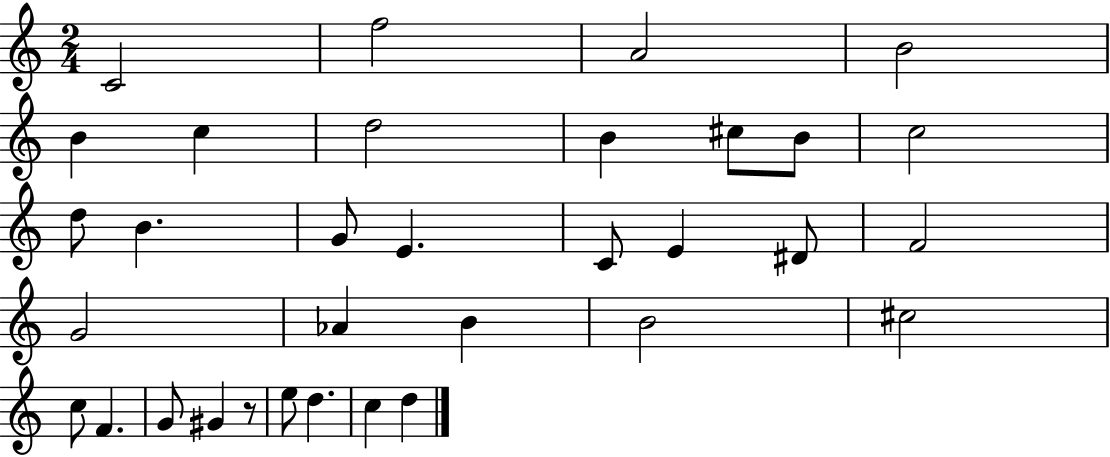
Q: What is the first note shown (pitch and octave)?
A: C4